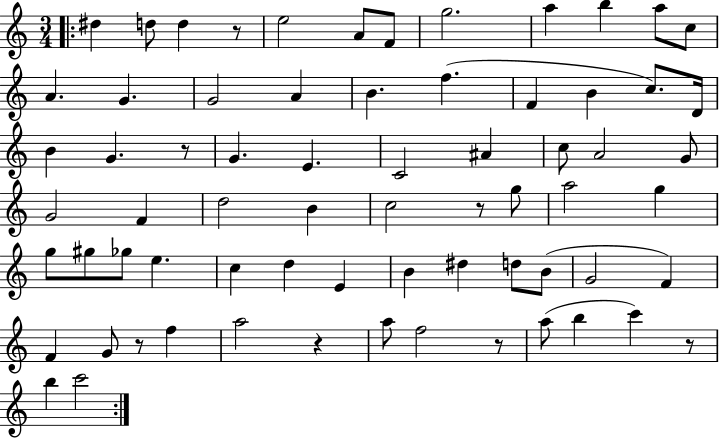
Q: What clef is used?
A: treble